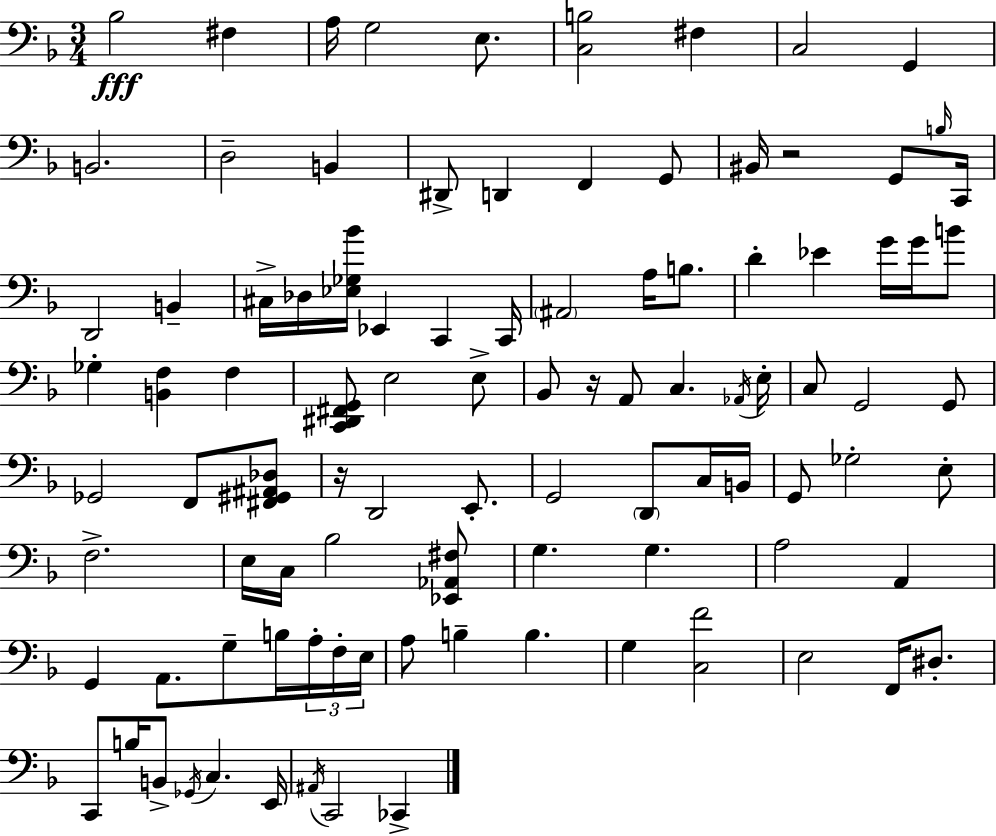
X:1
T:
M:3/4
L:1/8
K:F clef=bass
!fff!B,4 ^F,2 | A,/2 G,4 E,3/2 | [C,=B,]4 ^F,2 | C,4 G,,2 |
=B,,6 | !tenuto!D,4 =B,,2 | !accent!^D,, =D,,2 F,,2 G,, | ^B,,/2 z4 G,, {=B,/2} C,,/2 |
D,,4 !tenuto!=B,,2 | !accent!^C,/2 _D,/2 [_E,_G,B]/2 _E,,2 =C,,2 =C,,/2 | ^A,,4 =A,/2 =B,3/2 | .D2 _E2 G/2 G/2 =B |
._G,2 [=B,,F,]2 F,2 | [C,,^D,,^F,,G,,] E,4 !accent!E, | B,, z/2 A,, C,3 {/_A,,/2} .E,/2 | C, G,,4 G,, |
_G,,4 F,, [^F,,^G,,^A,,_D,] | z/2 D,,4 .E,,3/2 | G,,4 D,, C,/2 =B,,/2 | G,, ._G,4 .E, |
!accent!F,6 | E,/2 C,/2 B,4 [_E,,_A,,^F,] | G,3 G,3 | A,4 A,,2 |
G,,2 A,,3/2 !tenuto!G, =B,/2 (3.A,/2 .F,/2 E,/2 | A, !tenuto!=B,2 =B,3 | G,2 [C,F]4 | E,4 F,,/2 .^D,3/2 |
C,, =B,/2 !accent!=B,, {/_G,,/2} C,3 E,,/2 | {/^A,,/2} C,,4 !accent!_C,,2 |]